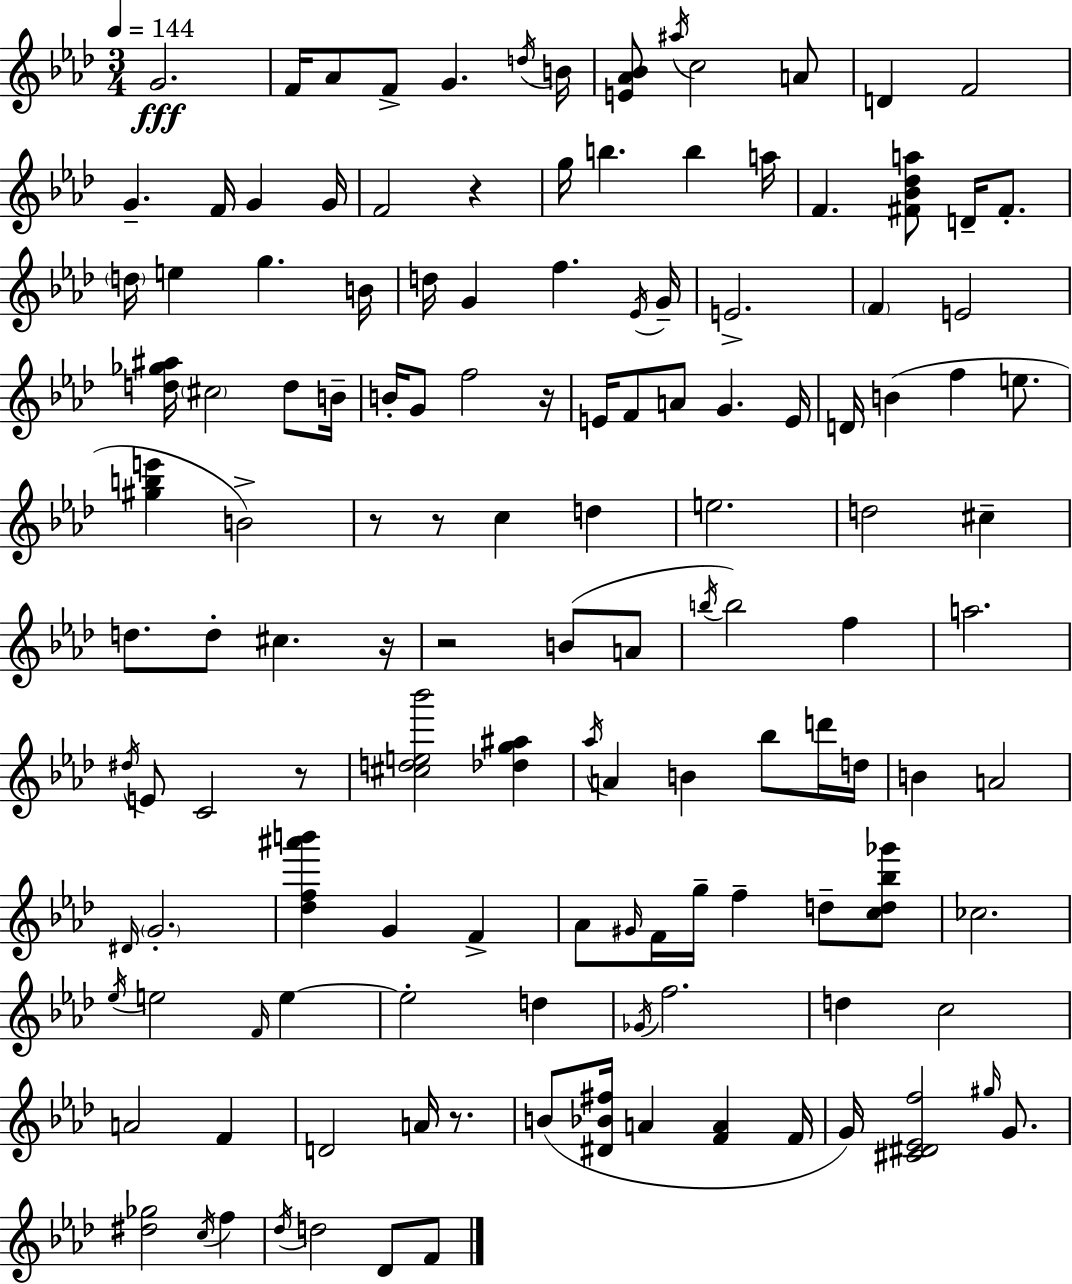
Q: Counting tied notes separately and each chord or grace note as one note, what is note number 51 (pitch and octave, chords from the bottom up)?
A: D4